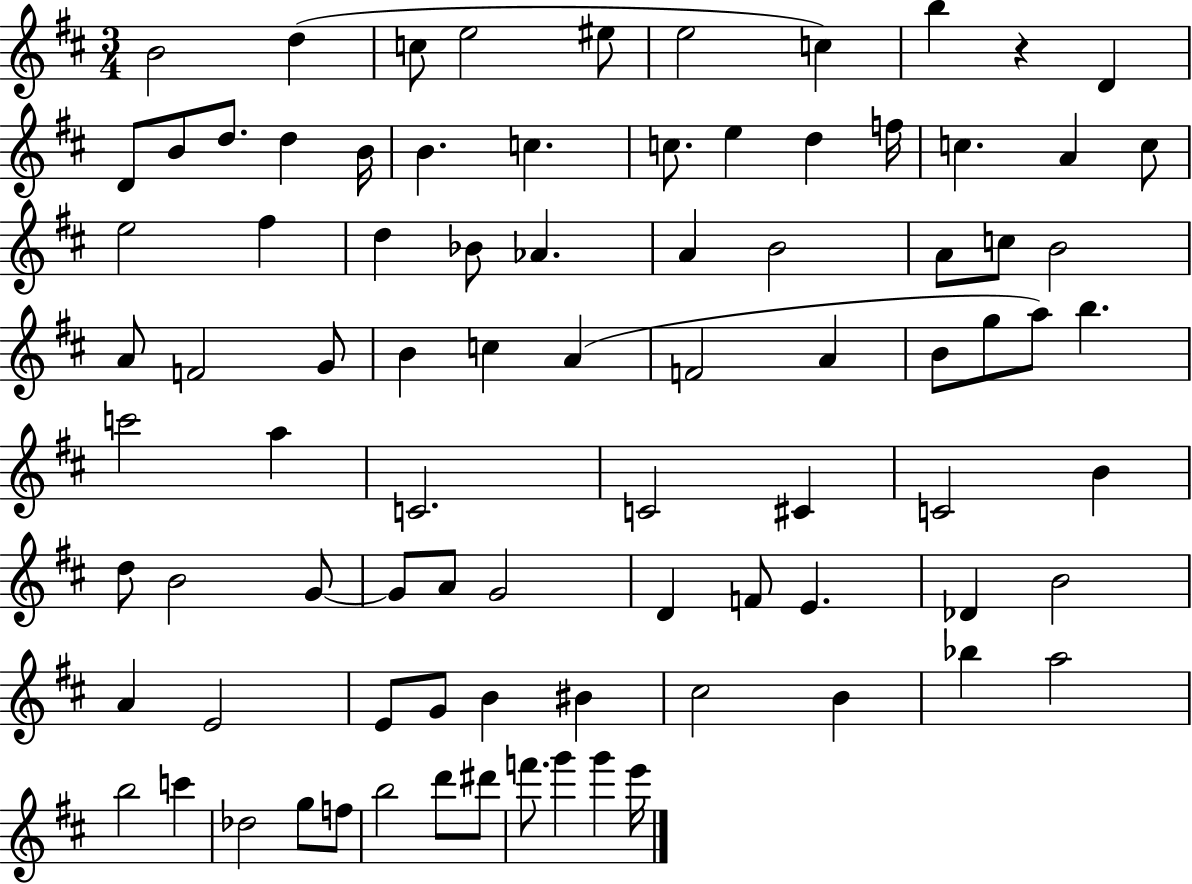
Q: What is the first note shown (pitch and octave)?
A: B4